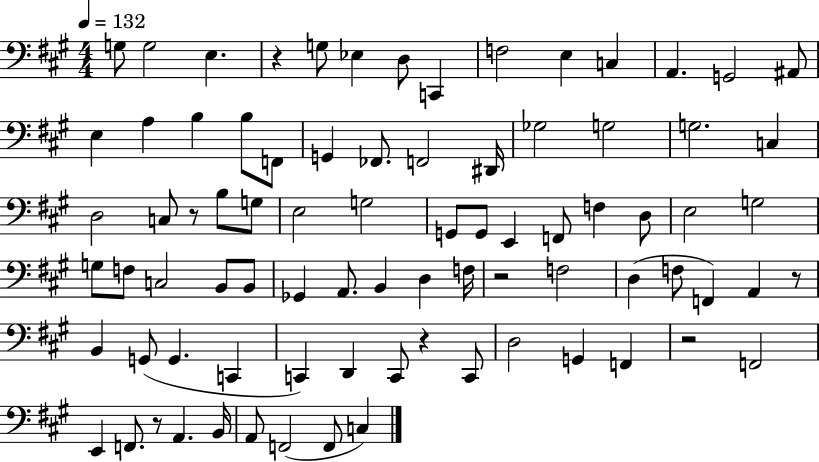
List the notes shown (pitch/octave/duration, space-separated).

G3/e G3/h E3/q. R/q G3/e Eb3/q D3/e C2/q F3/h E3/q C3/q A2/q. G2/h A#2/e E3/q A3/q B3/q B3/e F2/e G2/q Fb2/e. F2/h D#2/s Gb3/h G3/h G3/h. C3/q D3/h C3/e R/e B3/e G3/e E3/h G3/h G2/e G2/e E2/q F2/e F3/q D3/e E3/h G3/h G3/e F3/e C3/h B2/e B2/e Gb2/q A2/e. B2/q D3/q F3/s R/h F3/h D3/q F3/e F2/q A2/q R/e B2/q G2/e G2/q. C2/q C2/q D2/q C2/e R/q C2/e D3/h G2/q F2/q R/h F2/h E2/q F2/e. R/e A2/q. B2/s A2/e F2/h F2/e C3/q